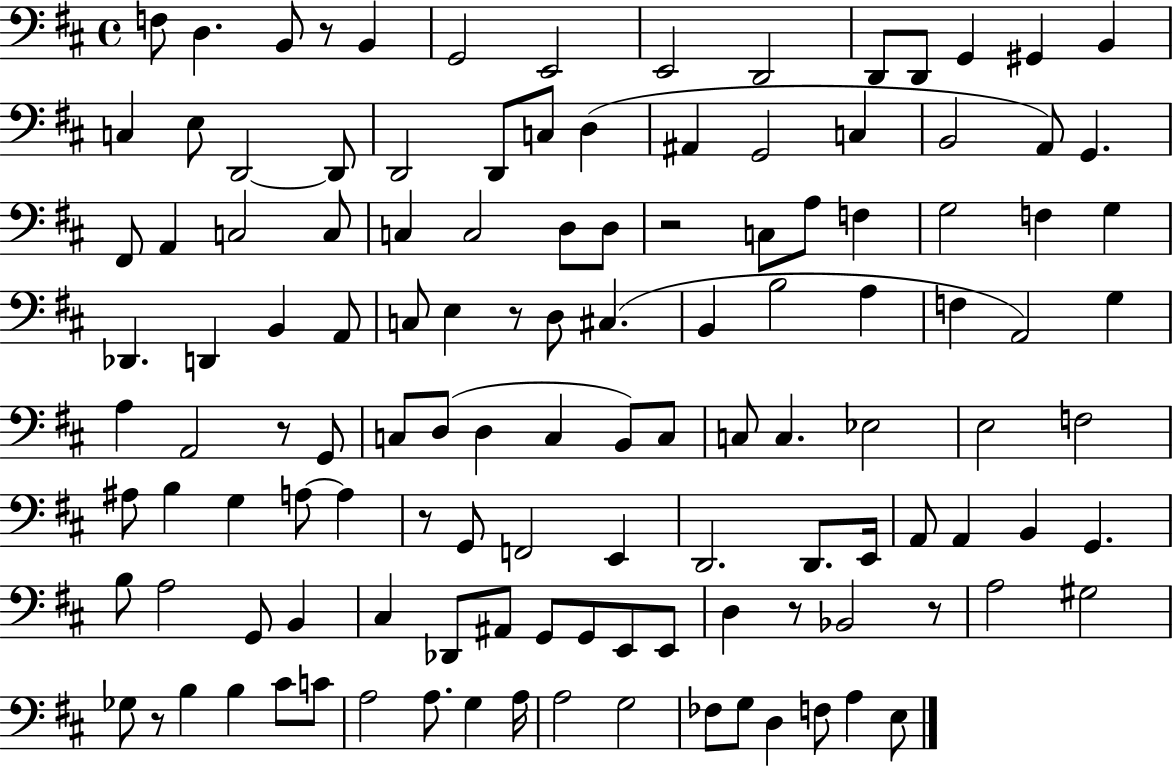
{
  \clef bass
  \time 4/4
  \defaultTimeSignature
  \key d \major
  f8 d4. b,8 r8 b,4 | g,2 e,2 | e,2 d,2 | d,8 d,8 g,4 gis,4 b,4 | \break c4 e8 d,2~ d,8 | d,2 d,8 c8 d4( | ais,4 g,2 c4 | b,2 a,8) g,4. | \break fis,8 a,4 c2 c8 | c4 c2 d8 d8 | r2 c8 a8 f4 | g2 f4 g4 | \break des,4. d,4 b,4 a,8 | c8 e4 r8 d8 cis4.( | b,4 b2 a4 | f4 a,2) g4 | \break a4 a,2 r8 g,8 | c8 d8( d4 c4 b,8) c8 | c8 c4. ees2 | e2 f2 | \break ais8 b4 g4 a8~ a4 | r8 g,8 f,2 e,4 | d,2. d,8. e,16 | a,8 a,4 b,4 g,4. | \break b8 a2 g,8 b,4 | cis4 des,8 ais,8 g,8 g,8 e,8 e,8 | d4 r8 bes,2 r8 | a2 gis2 | \break ges8 r8 b4 b4 cis'8 c'8 | a2 a8. g4 a16 | a2 g2 | fes8 g8 d4 f8 a4 e8 | \break \bar "|."
}